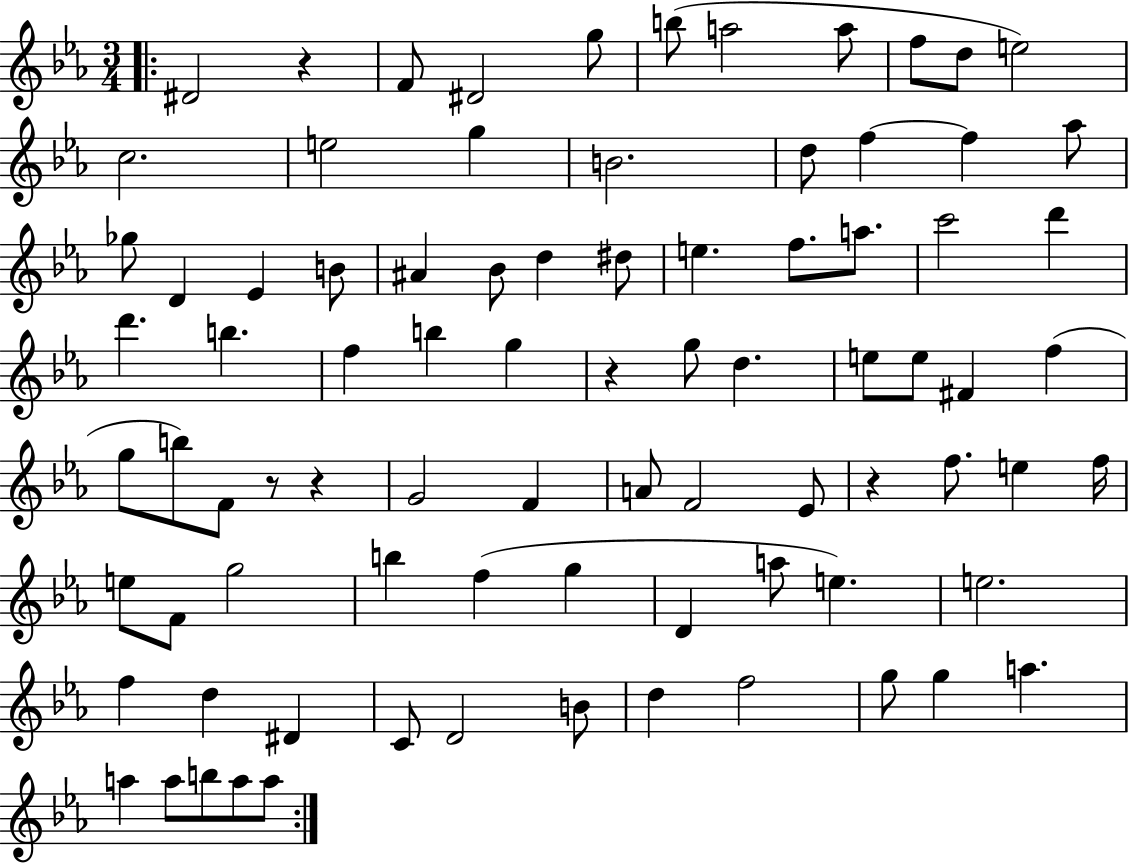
X:1
T:
M:3/4
L:1/8
K:Eb
|: ^D4 z2 | F ^D4 g | (=b =a4 =a | f d =e4) |
c6 | =e4 g2 | =B6 | d f2- f2 a |
_g D2 E2 =B | ^A2 B d2 ^d | =e3 f3/2 =a3/2 | c'4 d'2 |
d'3 =b3 | f2 =b2 g2 | z2 g d3 | =e =e ^F2 (=f2 |
g =b) F z z2 | G4 F2 | =A F4 E | z2 f3/2 =e2 f/2 |
=e F g4 | =b2 (f2 g2 | D2 =a =e3) | =e6 |
f2 d2 ^D2 | C D4 =B | d2 f4 | g g2 =a3 |
=a2 =a =b =a =a :|